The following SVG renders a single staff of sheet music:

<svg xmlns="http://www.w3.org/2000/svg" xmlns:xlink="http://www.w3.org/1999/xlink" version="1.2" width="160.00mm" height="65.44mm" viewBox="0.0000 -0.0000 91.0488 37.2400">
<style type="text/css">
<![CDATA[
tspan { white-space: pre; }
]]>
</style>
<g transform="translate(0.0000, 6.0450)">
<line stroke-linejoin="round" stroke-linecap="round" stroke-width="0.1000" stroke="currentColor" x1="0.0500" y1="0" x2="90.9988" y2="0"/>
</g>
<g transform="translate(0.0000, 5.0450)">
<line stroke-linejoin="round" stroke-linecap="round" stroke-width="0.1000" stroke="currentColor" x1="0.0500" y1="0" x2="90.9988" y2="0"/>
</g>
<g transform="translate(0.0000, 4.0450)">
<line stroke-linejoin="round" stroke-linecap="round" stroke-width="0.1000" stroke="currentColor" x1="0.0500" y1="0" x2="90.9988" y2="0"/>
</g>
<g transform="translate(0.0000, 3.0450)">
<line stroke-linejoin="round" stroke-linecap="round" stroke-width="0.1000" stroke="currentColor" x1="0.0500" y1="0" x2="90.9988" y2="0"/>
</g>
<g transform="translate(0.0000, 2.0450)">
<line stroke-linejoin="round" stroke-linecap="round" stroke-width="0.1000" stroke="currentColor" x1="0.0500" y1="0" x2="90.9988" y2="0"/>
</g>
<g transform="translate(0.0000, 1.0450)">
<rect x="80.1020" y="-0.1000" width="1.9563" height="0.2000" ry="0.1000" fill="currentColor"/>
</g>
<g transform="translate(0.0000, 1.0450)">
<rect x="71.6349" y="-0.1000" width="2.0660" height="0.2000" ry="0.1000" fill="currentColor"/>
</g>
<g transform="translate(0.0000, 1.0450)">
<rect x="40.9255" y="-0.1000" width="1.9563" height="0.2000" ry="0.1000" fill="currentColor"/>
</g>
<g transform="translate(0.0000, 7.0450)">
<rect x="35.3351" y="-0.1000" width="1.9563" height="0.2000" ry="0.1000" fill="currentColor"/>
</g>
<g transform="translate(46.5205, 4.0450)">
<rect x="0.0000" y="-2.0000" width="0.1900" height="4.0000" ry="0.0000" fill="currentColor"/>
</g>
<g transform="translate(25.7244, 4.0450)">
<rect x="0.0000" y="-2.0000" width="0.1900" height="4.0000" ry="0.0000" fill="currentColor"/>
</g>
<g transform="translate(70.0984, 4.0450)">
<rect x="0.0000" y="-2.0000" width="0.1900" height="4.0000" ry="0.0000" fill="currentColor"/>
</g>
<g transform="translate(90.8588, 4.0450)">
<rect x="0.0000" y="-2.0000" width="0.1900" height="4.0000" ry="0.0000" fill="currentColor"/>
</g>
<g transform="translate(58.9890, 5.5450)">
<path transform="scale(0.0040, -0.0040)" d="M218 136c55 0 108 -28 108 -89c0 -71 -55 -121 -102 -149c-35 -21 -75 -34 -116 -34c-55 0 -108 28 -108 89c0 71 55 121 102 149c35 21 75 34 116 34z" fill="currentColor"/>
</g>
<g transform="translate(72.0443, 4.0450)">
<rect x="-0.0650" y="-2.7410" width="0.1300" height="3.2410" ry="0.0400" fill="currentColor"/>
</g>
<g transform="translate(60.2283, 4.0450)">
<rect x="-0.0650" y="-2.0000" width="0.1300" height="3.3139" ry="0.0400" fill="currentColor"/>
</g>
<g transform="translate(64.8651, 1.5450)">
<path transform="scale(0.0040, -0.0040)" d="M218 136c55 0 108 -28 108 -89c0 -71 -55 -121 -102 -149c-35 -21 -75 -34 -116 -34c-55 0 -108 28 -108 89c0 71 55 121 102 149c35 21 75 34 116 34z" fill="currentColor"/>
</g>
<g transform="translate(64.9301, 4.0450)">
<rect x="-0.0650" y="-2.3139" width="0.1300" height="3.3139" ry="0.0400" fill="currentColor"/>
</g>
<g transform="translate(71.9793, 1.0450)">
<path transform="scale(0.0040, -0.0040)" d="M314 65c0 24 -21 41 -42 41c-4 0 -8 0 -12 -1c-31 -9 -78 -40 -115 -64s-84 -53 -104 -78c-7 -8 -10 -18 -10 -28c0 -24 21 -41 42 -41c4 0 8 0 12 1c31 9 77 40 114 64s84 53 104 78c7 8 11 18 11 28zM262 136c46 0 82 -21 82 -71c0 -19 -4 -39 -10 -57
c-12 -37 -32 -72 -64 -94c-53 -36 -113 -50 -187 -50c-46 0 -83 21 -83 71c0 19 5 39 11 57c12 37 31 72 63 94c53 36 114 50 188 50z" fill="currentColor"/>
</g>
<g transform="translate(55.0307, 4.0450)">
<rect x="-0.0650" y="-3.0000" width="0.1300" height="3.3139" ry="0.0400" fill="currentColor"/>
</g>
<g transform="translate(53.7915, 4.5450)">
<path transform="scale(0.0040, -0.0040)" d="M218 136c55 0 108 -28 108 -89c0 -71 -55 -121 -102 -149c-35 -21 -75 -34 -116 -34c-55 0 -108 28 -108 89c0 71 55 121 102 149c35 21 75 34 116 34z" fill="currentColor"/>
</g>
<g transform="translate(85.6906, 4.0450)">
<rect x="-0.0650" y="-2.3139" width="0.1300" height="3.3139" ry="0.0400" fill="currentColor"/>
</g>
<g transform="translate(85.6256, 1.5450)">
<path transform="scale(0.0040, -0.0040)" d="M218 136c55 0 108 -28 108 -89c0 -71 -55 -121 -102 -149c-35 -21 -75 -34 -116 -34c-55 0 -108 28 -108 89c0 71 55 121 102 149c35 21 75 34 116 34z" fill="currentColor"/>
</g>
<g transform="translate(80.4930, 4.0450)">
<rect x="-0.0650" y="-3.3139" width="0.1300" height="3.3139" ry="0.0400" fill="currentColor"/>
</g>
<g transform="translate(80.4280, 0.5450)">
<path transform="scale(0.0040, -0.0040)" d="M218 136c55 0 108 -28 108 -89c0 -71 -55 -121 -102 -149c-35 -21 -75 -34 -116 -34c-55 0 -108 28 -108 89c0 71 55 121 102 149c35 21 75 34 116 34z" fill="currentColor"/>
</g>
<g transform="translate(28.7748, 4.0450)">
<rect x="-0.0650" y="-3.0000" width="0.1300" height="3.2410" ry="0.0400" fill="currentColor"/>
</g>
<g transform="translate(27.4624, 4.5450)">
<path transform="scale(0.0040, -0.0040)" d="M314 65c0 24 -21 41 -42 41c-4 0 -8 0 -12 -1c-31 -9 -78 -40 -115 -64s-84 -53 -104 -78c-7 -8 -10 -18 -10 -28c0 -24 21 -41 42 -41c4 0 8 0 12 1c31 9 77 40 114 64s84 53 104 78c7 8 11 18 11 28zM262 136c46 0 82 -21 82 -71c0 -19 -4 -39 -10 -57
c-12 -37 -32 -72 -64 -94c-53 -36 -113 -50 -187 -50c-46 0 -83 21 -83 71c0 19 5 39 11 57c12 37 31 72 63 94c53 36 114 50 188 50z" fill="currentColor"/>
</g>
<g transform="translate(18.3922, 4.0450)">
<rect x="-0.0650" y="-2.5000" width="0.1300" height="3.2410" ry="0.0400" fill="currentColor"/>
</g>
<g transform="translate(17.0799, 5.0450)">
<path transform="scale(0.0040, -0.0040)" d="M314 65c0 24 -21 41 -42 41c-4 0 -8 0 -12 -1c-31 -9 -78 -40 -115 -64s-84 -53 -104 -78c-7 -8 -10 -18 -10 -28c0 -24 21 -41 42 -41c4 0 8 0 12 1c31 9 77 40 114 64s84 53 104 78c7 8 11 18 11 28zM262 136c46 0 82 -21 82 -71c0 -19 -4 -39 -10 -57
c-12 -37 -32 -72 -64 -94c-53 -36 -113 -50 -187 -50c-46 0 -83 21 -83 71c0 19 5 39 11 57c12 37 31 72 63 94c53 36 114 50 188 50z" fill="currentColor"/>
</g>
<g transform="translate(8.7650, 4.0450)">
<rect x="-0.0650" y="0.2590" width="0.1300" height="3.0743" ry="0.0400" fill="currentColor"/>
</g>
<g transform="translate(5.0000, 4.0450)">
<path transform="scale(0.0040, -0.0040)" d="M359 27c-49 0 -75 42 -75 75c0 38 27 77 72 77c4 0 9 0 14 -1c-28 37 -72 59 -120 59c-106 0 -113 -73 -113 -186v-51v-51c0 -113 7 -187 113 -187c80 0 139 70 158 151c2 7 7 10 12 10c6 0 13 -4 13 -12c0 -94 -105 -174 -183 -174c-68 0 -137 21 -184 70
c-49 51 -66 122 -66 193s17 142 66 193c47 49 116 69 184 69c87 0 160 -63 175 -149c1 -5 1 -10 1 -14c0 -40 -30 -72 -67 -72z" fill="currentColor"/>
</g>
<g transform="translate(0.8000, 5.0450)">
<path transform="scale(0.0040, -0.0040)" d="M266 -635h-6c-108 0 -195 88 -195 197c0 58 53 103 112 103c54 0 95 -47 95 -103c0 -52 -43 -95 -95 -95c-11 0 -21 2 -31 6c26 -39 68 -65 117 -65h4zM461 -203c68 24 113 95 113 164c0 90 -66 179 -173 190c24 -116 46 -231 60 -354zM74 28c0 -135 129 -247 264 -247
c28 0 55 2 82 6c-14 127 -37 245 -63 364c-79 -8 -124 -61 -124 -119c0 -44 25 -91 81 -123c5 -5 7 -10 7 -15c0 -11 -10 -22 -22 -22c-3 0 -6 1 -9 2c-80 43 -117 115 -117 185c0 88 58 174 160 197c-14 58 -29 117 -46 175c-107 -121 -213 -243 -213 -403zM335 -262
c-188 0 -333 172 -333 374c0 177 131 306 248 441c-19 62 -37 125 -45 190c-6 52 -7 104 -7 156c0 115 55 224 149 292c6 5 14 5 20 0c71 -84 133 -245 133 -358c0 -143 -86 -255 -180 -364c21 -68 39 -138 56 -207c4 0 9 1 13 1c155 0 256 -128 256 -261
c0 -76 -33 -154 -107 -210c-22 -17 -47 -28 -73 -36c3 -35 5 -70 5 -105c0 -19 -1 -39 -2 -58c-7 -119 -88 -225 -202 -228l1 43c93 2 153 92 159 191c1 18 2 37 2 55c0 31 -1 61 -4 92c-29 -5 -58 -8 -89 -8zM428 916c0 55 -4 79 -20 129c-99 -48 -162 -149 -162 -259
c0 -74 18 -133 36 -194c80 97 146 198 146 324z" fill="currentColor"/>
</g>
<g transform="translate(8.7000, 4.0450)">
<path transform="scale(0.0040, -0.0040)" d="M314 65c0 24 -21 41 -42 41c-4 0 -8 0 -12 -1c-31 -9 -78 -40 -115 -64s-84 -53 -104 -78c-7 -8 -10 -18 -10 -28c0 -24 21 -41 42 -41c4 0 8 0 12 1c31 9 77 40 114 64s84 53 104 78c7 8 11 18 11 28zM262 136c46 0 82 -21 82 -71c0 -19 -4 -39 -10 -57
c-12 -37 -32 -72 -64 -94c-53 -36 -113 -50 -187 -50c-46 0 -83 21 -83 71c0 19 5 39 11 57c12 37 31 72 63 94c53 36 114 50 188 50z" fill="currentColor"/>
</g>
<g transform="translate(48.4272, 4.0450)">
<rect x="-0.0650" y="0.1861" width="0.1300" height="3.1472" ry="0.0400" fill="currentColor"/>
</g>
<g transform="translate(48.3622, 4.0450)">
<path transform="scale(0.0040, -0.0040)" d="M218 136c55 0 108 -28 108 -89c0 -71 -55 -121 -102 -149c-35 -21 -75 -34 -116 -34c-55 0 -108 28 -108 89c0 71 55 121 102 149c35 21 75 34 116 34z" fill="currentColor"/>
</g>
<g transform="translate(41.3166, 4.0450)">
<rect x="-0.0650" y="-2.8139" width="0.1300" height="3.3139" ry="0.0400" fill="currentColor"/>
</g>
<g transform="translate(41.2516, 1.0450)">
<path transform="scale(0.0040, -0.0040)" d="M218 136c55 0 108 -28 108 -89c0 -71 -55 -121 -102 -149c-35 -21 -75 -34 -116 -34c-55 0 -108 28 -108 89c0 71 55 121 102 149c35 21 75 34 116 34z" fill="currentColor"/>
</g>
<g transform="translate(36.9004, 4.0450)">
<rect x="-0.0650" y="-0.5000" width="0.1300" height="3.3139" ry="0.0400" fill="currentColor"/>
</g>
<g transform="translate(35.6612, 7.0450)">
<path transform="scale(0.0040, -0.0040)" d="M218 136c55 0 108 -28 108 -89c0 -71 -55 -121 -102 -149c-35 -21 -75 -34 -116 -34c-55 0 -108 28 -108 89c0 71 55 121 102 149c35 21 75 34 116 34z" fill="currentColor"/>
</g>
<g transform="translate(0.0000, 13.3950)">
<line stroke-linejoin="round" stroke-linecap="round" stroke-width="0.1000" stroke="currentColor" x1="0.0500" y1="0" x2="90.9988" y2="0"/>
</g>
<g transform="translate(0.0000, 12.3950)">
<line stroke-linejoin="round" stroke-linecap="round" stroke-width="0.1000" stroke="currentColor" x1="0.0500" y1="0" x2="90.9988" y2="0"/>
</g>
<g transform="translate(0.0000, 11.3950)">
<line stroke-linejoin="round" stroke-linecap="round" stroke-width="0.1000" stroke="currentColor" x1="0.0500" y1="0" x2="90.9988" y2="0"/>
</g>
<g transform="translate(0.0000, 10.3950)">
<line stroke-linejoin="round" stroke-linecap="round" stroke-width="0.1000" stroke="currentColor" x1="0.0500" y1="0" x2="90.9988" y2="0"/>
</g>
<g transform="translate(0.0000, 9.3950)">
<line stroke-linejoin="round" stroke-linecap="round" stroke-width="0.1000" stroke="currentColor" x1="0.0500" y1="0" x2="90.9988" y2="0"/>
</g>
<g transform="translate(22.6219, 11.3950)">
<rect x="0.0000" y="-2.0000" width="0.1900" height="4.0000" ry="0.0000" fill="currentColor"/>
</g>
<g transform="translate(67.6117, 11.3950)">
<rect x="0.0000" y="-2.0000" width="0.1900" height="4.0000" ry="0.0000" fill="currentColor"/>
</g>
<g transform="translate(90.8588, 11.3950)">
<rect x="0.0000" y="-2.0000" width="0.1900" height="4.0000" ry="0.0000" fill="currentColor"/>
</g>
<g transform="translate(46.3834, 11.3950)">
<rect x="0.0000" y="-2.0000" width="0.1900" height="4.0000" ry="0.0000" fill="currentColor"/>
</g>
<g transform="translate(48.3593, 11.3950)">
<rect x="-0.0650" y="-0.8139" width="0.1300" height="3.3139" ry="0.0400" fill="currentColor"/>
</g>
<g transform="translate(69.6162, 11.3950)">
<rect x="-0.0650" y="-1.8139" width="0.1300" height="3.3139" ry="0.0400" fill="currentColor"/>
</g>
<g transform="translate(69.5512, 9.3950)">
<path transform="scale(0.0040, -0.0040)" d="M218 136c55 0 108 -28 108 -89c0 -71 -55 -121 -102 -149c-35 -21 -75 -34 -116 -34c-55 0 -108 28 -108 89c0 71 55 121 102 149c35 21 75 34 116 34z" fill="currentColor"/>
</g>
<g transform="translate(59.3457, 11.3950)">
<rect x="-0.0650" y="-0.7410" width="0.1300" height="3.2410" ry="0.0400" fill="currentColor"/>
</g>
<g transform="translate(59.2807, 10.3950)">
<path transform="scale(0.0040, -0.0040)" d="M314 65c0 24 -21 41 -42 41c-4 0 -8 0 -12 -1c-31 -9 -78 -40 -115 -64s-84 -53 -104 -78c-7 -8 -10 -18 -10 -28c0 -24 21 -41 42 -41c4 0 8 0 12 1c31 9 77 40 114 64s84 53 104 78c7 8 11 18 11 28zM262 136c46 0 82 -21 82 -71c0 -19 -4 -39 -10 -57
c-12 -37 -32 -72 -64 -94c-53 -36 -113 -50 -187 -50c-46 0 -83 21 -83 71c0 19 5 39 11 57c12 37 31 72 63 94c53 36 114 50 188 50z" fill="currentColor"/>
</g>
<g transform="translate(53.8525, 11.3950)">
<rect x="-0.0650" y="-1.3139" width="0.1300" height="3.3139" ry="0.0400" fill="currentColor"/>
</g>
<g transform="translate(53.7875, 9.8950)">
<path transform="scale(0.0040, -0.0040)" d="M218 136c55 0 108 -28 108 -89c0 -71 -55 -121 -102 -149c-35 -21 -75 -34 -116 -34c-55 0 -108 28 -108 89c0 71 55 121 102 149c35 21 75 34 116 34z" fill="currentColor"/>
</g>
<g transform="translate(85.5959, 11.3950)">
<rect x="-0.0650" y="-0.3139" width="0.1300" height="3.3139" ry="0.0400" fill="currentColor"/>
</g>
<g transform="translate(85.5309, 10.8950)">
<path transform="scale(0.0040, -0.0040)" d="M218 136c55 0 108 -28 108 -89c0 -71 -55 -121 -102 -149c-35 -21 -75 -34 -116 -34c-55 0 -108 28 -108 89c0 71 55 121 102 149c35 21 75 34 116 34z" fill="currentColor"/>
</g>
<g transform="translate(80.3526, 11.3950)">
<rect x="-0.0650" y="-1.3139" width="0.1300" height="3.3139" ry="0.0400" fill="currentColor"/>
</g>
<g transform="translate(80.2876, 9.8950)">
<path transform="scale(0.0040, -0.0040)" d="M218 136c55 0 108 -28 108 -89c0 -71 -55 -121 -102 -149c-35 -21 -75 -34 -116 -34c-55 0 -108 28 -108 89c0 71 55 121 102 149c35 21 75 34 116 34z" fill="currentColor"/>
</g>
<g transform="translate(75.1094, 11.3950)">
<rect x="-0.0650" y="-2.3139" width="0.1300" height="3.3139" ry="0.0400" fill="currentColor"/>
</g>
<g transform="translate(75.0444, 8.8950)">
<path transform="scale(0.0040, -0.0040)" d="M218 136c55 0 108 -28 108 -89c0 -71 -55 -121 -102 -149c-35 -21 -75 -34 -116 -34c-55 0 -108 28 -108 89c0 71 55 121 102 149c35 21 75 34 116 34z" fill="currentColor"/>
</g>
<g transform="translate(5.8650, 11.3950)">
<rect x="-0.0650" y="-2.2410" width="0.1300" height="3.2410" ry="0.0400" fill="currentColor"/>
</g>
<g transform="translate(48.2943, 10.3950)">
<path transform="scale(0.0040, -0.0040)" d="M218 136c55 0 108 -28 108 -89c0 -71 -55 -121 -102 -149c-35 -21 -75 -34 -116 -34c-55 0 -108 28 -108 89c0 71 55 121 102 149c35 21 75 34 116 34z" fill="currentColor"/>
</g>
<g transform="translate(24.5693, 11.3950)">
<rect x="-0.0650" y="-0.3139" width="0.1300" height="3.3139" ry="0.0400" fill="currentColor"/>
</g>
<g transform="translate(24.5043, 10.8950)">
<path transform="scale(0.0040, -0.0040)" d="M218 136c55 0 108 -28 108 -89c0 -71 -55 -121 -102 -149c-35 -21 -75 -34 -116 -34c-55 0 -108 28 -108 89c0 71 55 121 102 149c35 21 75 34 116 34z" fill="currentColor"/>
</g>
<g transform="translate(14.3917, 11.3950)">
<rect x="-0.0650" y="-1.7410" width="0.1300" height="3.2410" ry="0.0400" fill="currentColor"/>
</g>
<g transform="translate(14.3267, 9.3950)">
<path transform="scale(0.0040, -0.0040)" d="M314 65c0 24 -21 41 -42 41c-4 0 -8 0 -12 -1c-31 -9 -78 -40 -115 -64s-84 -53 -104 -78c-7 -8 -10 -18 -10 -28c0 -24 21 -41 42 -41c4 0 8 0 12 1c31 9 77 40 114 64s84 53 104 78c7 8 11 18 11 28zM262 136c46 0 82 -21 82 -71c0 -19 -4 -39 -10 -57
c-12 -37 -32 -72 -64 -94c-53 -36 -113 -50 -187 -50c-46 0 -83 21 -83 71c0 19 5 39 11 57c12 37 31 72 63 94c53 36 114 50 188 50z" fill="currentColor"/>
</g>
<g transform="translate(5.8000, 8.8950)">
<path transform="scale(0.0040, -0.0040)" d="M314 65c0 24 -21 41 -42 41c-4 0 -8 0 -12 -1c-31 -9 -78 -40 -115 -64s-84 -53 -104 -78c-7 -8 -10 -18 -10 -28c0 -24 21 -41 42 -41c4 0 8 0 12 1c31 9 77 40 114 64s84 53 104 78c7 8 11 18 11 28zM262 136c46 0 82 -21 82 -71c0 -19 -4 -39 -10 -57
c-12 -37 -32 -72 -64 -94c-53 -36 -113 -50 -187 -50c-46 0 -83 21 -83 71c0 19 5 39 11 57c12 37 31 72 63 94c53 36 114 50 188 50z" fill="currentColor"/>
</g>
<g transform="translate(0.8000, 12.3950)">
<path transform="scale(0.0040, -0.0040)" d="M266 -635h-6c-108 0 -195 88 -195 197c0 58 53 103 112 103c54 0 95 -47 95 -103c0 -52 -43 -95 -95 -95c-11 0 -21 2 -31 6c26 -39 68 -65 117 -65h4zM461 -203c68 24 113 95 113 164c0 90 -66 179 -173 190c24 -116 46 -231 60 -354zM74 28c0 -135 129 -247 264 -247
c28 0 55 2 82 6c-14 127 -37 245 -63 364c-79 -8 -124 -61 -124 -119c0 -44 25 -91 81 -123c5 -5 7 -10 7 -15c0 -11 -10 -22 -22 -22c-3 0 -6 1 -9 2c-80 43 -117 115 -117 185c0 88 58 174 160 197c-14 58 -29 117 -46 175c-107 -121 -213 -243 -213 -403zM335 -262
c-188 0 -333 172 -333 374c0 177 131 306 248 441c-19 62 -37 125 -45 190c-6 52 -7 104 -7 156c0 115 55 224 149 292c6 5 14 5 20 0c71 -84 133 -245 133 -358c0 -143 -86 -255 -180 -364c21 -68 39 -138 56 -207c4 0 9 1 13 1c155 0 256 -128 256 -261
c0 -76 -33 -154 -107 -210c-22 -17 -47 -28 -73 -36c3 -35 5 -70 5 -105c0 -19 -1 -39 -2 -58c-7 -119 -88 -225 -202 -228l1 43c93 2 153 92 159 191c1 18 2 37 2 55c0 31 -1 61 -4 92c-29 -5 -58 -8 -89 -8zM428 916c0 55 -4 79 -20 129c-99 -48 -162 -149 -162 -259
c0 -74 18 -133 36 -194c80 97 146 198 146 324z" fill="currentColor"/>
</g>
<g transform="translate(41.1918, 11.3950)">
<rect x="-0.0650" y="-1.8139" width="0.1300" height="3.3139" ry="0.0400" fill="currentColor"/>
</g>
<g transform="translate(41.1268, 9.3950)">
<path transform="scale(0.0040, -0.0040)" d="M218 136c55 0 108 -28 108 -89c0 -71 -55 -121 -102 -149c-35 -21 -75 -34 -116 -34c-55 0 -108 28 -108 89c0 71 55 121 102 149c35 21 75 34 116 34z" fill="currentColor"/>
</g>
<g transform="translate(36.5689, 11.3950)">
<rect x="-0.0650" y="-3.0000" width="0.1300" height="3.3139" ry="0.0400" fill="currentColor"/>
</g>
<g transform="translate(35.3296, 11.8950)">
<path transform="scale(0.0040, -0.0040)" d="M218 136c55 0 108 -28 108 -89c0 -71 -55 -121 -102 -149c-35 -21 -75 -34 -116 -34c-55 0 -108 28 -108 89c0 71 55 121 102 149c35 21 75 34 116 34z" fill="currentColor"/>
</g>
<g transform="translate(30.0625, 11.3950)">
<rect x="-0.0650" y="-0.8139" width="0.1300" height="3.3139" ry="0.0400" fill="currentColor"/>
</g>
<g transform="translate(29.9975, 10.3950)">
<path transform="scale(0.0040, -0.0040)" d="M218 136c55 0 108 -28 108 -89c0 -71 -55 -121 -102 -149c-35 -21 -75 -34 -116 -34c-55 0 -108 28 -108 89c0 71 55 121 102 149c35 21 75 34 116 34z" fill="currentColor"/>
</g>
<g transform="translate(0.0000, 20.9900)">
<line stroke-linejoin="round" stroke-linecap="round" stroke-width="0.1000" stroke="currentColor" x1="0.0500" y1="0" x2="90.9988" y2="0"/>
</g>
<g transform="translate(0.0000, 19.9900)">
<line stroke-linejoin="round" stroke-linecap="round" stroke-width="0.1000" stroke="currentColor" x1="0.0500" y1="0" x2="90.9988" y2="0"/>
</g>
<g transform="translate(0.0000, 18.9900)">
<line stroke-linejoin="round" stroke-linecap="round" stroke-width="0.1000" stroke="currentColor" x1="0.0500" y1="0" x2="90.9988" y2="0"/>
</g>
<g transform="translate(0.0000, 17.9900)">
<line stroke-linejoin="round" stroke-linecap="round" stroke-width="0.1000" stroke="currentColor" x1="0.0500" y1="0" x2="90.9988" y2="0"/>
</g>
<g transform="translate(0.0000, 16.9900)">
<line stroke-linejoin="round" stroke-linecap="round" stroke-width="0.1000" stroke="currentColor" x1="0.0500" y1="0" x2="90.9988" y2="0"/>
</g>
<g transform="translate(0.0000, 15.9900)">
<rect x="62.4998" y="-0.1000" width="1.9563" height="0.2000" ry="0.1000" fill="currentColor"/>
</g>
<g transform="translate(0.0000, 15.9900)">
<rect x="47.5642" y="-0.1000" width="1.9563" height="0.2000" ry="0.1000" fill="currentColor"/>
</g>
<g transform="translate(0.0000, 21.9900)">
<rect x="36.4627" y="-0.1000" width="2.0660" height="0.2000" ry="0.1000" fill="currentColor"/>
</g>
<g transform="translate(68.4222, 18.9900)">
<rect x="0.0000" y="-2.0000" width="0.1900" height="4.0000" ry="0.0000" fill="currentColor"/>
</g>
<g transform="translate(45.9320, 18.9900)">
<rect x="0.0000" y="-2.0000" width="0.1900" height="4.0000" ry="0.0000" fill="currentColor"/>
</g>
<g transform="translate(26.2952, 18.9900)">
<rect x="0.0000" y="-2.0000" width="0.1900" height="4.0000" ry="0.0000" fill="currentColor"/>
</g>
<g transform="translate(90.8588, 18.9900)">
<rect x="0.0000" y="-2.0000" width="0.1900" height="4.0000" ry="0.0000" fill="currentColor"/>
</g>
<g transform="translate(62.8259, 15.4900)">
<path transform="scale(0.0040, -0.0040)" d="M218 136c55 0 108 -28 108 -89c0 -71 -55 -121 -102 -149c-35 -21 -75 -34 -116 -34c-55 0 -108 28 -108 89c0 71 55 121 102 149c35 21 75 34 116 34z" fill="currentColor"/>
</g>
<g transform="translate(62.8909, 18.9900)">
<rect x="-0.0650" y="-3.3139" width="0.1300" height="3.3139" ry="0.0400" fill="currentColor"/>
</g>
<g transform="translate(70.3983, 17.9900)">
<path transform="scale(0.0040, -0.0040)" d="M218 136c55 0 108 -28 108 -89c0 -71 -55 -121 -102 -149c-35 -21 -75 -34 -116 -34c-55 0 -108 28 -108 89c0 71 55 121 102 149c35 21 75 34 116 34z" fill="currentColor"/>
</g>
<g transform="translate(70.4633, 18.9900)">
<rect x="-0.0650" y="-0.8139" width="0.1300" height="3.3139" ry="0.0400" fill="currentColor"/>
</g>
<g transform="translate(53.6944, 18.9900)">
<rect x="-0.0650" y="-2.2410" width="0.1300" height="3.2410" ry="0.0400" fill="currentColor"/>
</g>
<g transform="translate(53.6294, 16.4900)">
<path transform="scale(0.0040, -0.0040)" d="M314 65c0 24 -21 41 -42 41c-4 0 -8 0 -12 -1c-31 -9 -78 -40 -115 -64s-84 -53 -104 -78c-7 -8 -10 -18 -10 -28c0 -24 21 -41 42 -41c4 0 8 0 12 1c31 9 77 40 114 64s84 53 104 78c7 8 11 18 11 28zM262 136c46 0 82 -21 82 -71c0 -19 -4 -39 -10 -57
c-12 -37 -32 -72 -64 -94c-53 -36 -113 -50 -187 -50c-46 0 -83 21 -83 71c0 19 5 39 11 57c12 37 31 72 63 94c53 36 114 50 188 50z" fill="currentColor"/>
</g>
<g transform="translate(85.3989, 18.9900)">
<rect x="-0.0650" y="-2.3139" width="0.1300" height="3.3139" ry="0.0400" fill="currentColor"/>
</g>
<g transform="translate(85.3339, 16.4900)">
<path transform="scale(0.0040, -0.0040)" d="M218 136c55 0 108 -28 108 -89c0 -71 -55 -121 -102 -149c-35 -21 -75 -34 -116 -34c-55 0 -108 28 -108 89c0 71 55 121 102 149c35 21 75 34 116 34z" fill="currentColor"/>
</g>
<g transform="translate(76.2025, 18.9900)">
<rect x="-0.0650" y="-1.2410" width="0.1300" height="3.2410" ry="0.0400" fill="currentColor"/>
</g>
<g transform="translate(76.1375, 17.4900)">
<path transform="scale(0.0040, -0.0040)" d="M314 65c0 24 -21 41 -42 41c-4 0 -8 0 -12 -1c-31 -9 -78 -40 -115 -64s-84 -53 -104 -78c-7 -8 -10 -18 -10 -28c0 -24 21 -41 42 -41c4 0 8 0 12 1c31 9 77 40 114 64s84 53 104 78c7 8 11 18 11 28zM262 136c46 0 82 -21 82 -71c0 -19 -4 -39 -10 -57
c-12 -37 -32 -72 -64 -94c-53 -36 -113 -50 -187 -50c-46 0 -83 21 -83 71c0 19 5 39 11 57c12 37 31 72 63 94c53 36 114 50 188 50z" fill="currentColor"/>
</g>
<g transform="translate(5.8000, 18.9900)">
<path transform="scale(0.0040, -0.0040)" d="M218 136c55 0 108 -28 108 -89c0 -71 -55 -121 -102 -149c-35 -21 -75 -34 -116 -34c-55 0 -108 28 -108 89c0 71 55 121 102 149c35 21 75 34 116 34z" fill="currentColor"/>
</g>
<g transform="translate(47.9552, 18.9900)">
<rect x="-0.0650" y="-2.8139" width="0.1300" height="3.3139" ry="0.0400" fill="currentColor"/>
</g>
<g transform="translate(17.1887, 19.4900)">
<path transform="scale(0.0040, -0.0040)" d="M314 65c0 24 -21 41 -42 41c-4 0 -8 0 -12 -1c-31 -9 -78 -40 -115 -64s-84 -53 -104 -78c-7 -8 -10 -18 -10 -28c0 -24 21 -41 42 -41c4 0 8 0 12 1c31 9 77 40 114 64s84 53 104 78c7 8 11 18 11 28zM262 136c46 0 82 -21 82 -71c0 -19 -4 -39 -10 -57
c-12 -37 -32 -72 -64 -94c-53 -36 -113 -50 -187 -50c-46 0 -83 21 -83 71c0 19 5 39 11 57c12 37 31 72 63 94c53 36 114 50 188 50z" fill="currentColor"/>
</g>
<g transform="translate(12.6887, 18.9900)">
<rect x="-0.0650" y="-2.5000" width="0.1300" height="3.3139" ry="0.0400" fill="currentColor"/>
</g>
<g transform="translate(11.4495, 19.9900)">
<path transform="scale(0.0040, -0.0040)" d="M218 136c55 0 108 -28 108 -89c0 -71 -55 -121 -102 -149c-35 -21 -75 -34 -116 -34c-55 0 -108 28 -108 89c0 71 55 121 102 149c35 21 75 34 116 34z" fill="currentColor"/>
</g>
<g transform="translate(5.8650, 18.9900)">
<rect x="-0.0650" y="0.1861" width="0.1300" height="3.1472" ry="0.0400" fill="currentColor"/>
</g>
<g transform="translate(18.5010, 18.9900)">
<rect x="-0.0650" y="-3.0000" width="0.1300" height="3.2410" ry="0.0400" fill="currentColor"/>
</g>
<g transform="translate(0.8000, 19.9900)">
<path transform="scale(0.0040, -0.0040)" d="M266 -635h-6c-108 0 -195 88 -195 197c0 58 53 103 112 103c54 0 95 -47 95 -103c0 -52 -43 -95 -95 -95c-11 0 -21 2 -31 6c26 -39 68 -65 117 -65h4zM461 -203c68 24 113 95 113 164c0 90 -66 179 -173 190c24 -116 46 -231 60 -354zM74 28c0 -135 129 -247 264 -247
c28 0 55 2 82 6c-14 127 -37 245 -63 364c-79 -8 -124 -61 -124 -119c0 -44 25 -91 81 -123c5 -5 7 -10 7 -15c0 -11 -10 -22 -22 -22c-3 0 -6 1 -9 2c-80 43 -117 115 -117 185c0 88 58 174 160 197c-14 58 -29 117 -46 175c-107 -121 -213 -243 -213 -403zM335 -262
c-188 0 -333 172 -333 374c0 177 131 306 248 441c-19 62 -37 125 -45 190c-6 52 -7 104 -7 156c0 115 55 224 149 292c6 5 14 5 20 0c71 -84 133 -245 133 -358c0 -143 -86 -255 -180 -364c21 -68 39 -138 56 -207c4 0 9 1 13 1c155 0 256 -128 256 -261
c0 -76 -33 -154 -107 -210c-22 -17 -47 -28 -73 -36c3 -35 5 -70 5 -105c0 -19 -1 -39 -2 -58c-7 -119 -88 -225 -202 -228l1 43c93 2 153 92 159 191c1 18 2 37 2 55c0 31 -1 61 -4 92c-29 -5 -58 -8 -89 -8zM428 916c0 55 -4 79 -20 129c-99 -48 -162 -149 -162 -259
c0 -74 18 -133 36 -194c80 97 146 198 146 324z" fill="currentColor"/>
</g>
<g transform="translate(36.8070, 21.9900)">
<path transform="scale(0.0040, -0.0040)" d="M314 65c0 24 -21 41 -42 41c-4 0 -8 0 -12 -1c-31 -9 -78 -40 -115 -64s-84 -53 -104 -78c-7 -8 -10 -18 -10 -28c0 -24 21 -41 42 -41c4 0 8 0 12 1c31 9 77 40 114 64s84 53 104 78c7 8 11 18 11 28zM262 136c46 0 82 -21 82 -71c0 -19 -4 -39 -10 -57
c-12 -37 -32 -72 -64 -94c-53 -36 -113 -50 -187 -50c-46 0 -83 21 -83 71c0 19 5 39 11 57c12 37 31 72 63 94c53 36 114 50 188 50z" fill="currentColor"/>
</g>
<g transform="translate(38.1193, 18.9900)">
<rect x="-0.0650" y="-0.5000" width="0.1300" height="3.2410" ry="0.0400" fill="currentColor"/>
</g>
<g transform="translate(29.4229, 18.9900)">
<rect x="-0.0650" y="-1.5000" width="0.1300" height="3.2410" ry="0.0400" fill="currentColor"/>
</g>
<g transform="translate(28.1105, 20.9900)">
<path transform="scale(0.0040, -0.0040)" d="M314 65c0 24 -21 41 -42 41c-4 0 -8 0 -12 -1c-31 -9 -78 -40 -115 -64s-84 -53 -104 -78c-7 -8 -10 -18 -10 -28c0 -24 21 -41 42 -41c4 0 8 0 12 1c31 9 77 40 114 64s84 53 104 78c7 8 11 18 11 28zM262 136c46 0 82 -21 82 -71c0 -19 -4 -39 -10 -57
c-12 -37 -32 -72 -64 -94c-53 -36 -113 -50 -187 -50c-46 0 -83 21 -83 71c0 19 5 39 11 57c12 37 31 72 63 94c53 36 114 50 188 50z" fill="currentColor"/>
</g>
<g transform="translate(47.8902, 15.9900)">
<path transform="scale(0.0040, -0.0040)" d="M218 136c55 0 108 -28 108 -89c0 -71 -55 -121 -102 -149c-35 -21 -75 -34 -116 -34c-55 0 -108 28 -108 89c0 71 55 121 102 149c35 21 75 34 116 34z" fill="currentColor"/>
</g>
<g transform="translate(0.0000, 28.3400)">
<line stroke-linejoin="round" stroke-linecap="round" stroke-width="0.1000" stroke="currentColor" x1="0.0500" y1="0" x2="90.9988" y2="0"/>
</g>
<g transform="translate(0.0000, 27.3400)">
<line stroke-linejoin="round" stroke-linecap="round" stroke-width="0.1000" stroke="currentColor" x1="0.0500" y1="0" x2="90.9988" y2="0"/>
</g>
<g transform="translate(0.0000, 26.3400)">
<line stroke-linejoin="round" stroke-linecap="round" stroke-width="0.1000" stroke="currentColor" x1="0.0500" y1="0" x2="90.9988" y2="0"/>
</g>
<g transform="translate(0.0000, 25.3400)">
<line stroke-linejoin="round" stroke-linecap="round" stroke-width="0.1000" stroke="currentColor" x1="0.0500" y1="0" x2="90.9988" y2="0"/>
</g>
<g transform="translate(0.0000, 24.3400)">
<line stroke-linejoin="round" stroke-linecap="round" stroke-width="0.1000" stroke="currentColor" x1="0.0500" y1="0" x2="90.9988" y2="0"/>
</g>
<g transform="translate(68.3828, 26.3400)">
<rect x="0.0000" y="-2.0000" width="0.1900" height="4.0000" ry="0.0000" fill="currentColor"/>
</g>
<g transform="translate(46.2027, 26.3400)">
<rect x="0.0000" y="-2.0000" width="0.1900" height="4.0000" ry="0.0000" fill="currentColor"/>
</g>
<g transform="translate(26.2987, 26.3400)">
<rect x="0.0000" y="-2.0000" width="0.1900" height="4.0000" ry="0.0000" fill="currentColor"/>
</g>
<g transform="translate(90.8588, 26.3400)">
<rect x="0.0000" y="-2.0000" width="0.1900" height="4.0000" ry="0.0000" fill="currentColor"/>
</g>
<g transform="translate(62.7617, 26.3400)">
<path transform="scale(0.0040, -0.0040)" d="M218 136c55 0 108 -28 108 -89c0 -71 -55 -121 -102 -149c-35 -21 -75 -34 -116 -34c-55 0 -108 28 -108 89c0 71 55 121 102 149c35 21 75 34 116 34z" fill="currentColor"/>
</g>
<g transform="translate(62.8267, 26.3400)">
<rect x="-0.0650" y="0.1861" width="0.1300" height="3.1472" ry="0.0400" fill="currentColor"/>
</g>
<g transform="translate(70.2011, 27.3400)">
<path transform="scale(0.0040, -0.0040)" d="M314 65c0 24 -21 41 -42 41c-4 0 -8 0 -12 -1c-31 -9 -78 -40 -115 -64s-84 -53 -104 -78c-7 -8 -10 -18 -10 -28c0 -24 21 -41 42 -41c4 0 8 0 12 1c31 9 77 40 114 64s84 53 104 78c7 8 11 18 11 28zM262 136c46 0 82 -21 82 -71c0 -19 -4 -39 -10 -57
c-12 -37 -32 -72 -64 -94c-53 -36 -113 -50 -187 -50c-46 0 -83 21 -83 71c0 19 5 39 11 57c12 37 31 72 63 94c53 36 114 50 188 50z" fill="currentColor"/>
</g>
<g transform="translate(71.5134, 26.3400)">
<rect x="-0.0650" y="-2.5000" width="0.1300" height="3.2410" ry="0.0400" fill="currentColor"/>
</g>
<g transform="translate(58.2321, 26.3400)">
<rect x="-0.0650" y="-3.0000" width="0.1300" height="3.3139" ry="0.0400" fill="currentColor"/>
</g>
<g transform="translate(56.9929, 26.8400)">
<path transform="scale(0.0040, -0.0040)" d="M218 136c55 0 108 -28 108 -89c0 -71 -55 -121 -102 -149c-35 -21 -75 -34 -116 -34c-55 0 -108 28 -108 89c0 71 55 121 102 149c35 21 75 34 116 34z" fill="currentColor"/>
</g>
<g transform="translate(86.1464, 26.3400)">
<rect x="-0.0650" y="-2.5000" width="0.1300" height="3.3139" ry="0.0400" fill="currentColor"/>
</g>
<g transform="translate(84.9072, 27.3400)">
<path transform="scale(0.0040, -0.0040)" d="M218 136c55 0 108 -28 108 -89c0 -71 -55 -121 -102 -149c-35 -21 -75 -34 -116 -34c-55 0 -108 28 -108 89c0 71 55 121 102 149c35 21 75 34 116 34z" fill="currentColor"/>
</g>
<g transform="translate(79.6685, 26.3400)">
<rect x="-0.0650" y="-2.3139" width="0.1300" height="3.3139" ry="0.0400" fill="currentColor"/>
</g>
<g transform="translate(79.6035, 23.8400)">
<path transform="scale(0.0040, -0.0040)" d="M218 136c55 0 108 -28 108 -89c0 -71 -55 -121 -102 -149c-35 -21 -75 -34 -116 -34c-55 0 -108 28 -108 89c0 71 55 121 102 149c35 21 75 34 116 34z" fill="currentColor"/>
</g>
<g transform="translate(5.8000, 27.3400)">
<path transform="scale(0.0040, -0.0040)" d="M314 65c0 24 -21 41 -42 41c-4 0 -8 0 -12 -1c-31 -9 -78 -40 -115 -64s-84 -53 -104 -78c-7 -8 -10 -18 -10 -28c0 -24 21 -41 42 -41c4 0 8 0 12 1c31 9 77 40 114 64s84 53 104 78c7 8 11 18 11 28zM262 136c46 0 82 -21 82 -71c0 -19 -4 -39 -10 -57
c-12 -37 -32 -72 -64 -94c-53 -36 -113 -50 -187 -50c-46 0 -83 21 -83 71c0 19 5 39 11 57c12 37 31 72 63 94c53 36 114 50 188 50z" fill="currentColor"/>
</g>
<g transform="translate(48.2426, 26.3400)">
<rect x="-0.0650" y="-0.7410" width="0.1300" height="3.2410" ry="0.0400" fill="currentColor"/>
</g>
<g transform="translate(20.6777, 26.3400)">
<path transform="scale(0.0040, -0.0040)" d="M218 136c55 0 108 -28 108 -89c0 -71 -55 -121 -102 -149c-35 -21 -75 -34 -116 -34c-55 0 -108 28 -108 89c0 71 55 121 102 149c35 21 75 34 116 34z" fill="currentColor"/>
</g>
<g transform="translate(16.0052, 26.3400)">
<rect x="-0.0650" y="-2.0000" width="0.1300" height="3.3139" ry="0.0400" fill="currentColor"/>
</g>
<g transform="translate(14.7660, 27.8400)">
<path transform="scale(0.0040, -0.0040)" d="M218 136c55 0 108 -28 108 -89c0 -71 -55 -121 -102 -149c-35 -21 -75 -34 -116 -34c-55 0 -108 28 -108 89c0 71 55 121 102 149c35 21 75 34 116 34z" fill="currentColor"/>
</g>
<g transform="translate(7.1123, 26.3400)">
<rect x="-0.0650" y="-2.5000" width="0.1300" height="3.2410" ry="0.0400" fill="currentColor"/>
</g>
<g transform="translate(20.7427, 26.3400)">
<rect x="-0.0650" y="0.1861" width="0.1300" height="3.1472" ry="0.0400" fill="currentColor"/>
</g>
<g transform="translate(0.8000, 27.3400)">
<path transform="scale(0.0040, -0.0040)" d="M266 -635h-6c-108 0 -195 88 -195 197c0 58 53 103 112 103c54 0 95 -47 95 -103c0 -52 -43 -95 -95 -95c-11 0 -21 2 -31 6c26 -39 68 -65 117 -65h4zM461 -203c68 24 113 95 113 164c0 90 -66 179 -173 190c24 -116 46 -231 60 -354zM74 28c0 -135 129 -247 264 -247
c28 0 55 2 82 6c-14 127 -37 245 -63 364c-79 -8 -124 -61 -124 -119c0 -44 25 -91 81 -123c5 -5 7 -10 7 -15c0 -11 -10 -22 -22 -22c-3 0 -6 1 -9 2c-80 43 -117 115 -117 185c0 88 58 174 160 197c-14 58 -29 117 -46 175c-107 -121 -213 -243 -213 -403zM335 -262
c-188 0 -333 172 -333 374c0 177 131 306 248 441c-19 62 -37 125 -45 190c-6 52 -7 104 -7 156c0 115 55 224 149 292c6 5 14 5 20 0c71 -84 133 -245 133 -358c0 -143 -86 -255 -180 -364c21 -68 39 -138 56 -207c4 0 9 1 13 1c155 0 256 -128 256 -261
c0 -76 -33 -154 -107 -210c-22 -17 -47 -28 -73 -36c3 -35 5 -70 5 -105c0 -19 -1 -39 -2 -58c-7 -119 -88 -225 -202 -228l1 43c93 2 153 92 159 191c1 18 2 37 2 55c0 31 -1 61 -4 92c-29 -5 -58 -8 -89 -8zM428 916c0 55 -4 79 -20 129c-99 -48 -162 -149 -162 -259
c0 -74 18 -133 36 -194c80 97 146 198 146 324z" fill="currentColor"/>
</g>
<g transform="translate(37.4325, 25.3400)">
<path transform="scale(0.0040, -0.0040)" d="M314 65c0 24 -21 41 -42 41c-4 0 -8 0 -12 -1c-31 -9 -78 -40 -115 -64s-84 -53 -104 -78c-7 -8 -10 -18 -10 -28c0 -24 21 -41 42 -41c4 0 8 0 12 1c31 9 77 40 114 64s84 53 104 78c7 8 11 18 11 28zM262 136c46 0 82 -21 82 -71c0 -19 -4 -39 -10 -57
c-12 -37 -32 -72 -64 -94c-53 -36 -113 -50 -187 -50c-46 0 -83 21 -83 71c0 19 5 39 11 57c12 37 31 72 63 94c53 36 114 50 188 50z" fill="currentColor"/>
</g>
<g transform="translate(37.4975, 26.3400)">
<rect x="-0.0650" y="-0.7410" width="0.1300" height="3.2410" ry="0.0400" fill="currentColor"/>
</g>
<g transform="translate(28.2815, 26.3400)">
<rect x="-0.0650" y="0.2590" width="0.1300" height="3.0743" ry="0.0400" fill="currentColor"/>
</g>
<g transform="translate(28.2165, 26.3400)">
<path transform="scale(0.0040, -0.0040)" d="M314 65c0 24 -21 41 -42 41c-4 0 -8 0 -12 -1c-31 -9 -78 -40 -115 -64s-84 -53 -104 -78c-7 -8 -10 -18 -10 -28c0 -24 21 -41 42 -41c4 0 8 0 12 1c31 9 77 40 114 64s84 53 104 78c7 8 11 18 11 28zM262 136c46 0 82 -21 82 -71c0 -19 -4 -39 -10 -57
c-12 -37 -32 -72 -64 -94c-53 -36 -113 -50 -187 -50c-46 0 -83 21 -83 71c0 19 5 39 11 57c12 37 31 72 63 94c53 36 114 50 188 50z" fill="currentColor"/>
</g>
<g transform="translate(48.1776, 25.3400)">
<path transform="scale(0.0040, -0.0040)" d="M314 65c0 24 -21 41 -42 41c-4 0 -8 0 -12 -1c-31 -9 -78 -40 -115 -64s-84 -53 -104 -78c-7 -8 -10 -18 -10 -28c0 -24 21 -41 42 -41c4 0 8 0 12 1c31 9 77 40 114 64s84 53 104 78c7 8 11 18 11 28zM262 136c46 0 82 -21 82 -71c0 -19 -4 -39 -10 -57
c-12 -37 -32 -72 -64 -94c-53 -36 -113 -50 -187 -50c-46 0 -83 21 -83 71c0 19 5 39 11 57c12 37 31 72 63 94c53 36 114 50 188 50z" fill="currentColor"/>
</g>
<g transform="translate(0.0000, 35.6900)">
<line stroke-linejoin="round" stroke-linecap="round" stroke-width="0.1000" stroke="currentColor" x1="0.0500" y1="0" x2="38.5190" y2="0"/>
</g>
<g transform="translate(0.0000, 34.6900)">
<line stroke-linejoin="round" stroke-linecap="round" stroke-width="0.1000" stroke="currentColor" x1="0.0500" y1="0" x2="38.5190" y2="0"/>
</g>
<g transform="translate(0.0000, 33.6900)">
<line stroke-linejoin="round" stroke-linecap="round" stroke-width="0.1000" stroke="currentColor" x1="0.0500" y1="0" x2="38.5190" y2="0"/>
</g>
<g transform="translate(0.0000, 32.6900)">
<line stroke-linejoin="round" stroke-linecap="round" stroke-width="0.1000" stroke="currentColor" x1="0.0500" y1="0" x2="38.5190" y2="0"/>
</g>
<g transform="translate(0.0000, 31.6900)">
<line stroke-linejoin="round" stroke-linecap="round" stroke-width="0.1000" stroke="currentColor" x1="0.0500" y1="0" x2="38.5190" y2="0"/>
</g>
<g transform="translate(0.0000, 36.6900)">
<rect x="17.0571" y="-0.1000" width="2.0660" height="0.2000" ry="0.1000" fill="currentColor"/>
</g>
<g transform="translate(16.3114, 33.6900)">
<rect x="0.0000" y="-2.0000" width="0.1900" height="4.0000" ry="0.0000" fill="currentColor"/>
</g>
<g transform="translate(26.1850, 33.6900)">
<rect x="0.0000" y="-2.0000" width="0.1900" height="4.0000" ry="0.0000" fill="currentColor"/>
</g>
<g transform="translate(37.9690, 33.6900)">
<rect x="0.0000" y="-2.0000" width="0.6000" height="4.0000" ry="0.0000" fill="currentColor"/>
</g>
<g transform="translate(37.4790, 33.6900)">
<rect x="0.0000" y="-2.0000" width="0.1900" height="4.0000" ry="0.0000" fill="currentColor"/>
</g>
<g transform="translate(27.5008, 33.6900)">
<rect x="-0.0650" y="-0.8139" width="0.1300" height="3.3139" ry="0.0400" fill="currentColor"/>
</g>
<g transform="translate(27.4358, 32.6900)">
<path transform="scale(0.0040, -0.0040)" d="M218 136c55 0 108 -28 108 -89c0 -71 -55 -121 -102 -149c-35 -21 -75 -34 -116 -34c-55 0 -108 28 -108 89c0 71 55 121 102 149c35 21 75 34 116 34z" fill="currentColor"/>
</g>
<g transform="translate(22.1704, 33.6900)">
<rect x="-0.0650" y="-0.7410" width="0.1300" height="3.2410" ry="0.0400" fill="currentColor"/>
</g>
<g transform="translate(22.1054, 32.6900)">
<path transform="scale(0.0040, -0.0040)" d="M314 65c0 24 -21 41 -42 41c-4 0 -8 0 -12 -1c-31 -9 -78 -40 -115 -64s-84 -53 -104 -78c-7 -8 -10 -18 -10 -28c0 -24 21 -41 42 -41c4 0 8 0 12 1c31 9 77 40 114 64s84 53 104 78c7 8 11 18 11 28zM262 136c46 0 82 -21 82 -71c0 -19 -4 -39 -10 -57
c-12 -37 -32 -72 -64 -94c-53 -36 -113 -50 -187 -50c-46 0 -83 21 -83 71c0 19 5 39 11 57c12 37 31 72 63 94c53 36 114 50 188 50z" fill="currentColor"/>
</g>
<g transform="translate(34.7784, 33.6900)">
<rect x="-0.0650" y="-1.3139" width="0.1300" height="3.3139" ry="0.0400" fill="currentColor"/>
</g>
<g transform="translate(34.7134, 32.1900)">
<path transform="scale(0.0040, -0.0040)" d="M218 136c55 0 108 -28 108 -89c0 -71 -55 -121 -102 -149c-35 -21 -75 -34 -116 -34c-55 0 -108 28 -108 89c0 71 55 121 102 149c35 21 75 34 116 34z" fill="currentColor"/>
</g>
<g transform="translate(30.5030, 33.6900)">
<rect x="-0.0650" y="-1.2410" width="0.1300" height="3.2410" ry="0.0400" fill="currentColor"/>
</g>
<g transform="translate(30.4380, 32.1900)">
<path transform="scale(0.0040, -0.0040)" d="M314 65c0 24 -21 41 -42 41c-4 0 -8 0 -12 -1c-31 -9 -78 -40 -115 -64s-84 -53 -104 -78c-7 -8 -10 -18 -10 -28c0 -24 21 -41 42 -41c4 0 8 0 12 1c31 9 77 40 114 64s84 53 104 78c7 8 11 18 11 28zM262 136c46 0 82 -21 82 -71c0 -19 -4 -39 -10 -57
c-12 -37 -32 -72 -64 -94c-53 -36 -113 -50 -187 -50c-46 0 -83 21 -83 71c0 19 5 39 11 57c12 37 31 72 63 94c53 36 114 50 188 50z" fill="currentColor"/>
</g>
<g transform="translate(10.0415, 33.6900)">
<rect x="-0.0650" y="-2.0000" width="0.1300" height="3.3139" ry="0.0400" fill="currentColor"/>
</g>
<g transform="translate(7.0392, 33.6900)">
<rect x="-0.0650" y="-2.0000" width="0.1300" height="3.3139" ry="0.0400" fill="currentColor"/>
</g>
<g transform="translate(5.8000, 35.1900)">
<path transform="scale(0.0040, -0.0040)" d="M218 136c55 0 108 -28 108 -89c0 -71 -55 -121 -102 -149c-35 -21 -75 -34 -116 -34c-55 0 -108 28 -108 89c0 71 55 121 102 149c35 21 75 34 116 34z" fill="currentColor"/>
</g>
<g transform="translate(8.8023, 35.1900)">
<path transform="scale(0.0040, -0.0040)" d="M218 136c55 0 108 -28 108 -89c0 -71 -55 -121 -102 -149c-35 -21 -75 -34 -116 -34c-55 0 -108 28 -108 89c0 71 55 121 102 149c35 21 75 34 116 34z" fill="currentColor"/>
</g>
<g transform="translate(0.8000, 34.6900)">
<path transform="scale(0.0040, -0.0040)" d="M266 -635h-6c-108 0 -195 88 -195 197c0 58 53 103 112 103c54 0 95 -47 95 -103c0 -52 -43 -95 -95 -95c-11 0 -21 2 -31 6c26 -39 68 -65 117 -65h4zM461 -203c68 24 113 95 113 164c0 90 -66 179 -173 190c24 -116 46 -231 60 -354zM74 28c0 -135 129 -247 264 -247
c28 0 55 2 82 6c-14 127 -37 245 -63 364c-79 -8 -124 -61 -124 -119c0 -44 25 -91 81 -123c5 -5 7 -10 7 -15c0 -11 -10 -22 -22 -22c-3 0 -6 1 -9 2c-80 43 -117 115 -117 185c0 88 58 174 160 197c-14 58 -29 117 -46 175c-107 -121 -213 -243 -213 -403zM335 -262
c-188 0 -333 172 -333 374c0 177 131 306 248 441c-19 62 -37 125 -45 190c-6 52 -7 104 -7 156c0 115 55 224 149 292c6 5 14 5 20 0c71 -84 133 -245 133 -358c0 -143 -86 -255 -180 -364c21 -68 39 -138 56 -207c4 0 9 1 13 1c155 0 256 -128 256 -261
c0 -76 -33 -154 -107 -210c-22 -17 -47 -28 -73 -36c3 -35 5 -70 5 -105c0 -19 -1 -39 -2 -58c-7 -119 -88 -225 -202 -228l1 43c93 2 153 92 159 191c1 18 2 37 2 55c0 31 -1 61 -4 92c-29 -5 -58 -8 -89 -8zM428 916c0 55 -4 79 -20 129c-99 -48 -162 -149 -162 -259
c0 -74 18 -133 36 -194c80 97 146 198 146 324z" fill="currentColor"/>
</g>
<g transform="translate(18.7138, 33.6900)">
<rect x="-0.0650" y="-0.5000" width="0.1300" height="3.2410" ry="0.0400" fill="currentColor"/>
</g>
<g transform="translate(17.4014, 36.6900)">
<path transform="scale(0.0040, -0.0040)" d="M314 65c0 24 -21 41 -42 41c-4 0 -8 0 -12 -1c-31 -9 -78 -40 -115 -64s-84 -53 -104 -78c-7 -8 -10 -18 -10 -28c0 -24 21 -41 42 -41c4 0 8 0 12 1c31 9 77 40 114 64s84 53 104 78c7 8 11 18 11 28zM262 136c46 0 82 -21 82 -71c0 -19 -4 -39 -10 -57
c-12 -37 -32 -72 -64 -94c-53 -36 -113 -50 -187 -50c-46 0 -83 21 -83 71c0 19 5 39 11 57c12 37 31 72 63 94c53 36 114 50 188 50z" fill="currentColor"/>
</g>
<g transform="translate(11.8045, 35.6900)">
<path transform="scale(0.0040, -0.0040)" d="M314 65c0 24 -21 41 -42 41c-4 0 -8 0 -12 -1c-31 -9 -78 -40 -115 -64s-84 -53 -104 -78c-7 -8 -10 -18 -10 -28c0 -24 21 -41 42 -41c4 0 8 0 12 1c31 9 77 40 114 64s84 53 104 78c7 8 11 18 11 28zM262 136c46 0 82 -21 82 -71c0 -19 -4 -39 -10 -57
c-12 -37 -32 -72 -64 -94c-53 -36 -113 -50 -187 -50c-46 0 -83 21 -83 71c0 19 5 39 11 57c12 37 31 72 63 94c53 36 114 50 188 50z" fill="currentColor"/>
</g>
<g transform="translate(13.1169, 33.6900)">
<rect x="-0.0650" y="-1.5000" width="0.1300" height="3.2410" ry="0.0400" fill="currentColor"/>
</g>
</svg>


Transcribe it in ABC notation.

X:1
T:
M:C
L:1/8
K:C
B4 G4 | A4 C2 a2 | B2 A2 F2 g2 | a4 b2 g2 |
g4 f4 | c2 d2 A2 f2 | d2 e2 d4 | f2 g2 e2 c2 |
B2 G2 A4 | E4 C4 | a2 g4 b2 | d2 e4 g2 |
G4 F2 B2 | B4 d4 | d4 A2 B2 | G4 g2 G2 |
F2 F2 E4 | C4 d4 | d2 e4 e2 |]